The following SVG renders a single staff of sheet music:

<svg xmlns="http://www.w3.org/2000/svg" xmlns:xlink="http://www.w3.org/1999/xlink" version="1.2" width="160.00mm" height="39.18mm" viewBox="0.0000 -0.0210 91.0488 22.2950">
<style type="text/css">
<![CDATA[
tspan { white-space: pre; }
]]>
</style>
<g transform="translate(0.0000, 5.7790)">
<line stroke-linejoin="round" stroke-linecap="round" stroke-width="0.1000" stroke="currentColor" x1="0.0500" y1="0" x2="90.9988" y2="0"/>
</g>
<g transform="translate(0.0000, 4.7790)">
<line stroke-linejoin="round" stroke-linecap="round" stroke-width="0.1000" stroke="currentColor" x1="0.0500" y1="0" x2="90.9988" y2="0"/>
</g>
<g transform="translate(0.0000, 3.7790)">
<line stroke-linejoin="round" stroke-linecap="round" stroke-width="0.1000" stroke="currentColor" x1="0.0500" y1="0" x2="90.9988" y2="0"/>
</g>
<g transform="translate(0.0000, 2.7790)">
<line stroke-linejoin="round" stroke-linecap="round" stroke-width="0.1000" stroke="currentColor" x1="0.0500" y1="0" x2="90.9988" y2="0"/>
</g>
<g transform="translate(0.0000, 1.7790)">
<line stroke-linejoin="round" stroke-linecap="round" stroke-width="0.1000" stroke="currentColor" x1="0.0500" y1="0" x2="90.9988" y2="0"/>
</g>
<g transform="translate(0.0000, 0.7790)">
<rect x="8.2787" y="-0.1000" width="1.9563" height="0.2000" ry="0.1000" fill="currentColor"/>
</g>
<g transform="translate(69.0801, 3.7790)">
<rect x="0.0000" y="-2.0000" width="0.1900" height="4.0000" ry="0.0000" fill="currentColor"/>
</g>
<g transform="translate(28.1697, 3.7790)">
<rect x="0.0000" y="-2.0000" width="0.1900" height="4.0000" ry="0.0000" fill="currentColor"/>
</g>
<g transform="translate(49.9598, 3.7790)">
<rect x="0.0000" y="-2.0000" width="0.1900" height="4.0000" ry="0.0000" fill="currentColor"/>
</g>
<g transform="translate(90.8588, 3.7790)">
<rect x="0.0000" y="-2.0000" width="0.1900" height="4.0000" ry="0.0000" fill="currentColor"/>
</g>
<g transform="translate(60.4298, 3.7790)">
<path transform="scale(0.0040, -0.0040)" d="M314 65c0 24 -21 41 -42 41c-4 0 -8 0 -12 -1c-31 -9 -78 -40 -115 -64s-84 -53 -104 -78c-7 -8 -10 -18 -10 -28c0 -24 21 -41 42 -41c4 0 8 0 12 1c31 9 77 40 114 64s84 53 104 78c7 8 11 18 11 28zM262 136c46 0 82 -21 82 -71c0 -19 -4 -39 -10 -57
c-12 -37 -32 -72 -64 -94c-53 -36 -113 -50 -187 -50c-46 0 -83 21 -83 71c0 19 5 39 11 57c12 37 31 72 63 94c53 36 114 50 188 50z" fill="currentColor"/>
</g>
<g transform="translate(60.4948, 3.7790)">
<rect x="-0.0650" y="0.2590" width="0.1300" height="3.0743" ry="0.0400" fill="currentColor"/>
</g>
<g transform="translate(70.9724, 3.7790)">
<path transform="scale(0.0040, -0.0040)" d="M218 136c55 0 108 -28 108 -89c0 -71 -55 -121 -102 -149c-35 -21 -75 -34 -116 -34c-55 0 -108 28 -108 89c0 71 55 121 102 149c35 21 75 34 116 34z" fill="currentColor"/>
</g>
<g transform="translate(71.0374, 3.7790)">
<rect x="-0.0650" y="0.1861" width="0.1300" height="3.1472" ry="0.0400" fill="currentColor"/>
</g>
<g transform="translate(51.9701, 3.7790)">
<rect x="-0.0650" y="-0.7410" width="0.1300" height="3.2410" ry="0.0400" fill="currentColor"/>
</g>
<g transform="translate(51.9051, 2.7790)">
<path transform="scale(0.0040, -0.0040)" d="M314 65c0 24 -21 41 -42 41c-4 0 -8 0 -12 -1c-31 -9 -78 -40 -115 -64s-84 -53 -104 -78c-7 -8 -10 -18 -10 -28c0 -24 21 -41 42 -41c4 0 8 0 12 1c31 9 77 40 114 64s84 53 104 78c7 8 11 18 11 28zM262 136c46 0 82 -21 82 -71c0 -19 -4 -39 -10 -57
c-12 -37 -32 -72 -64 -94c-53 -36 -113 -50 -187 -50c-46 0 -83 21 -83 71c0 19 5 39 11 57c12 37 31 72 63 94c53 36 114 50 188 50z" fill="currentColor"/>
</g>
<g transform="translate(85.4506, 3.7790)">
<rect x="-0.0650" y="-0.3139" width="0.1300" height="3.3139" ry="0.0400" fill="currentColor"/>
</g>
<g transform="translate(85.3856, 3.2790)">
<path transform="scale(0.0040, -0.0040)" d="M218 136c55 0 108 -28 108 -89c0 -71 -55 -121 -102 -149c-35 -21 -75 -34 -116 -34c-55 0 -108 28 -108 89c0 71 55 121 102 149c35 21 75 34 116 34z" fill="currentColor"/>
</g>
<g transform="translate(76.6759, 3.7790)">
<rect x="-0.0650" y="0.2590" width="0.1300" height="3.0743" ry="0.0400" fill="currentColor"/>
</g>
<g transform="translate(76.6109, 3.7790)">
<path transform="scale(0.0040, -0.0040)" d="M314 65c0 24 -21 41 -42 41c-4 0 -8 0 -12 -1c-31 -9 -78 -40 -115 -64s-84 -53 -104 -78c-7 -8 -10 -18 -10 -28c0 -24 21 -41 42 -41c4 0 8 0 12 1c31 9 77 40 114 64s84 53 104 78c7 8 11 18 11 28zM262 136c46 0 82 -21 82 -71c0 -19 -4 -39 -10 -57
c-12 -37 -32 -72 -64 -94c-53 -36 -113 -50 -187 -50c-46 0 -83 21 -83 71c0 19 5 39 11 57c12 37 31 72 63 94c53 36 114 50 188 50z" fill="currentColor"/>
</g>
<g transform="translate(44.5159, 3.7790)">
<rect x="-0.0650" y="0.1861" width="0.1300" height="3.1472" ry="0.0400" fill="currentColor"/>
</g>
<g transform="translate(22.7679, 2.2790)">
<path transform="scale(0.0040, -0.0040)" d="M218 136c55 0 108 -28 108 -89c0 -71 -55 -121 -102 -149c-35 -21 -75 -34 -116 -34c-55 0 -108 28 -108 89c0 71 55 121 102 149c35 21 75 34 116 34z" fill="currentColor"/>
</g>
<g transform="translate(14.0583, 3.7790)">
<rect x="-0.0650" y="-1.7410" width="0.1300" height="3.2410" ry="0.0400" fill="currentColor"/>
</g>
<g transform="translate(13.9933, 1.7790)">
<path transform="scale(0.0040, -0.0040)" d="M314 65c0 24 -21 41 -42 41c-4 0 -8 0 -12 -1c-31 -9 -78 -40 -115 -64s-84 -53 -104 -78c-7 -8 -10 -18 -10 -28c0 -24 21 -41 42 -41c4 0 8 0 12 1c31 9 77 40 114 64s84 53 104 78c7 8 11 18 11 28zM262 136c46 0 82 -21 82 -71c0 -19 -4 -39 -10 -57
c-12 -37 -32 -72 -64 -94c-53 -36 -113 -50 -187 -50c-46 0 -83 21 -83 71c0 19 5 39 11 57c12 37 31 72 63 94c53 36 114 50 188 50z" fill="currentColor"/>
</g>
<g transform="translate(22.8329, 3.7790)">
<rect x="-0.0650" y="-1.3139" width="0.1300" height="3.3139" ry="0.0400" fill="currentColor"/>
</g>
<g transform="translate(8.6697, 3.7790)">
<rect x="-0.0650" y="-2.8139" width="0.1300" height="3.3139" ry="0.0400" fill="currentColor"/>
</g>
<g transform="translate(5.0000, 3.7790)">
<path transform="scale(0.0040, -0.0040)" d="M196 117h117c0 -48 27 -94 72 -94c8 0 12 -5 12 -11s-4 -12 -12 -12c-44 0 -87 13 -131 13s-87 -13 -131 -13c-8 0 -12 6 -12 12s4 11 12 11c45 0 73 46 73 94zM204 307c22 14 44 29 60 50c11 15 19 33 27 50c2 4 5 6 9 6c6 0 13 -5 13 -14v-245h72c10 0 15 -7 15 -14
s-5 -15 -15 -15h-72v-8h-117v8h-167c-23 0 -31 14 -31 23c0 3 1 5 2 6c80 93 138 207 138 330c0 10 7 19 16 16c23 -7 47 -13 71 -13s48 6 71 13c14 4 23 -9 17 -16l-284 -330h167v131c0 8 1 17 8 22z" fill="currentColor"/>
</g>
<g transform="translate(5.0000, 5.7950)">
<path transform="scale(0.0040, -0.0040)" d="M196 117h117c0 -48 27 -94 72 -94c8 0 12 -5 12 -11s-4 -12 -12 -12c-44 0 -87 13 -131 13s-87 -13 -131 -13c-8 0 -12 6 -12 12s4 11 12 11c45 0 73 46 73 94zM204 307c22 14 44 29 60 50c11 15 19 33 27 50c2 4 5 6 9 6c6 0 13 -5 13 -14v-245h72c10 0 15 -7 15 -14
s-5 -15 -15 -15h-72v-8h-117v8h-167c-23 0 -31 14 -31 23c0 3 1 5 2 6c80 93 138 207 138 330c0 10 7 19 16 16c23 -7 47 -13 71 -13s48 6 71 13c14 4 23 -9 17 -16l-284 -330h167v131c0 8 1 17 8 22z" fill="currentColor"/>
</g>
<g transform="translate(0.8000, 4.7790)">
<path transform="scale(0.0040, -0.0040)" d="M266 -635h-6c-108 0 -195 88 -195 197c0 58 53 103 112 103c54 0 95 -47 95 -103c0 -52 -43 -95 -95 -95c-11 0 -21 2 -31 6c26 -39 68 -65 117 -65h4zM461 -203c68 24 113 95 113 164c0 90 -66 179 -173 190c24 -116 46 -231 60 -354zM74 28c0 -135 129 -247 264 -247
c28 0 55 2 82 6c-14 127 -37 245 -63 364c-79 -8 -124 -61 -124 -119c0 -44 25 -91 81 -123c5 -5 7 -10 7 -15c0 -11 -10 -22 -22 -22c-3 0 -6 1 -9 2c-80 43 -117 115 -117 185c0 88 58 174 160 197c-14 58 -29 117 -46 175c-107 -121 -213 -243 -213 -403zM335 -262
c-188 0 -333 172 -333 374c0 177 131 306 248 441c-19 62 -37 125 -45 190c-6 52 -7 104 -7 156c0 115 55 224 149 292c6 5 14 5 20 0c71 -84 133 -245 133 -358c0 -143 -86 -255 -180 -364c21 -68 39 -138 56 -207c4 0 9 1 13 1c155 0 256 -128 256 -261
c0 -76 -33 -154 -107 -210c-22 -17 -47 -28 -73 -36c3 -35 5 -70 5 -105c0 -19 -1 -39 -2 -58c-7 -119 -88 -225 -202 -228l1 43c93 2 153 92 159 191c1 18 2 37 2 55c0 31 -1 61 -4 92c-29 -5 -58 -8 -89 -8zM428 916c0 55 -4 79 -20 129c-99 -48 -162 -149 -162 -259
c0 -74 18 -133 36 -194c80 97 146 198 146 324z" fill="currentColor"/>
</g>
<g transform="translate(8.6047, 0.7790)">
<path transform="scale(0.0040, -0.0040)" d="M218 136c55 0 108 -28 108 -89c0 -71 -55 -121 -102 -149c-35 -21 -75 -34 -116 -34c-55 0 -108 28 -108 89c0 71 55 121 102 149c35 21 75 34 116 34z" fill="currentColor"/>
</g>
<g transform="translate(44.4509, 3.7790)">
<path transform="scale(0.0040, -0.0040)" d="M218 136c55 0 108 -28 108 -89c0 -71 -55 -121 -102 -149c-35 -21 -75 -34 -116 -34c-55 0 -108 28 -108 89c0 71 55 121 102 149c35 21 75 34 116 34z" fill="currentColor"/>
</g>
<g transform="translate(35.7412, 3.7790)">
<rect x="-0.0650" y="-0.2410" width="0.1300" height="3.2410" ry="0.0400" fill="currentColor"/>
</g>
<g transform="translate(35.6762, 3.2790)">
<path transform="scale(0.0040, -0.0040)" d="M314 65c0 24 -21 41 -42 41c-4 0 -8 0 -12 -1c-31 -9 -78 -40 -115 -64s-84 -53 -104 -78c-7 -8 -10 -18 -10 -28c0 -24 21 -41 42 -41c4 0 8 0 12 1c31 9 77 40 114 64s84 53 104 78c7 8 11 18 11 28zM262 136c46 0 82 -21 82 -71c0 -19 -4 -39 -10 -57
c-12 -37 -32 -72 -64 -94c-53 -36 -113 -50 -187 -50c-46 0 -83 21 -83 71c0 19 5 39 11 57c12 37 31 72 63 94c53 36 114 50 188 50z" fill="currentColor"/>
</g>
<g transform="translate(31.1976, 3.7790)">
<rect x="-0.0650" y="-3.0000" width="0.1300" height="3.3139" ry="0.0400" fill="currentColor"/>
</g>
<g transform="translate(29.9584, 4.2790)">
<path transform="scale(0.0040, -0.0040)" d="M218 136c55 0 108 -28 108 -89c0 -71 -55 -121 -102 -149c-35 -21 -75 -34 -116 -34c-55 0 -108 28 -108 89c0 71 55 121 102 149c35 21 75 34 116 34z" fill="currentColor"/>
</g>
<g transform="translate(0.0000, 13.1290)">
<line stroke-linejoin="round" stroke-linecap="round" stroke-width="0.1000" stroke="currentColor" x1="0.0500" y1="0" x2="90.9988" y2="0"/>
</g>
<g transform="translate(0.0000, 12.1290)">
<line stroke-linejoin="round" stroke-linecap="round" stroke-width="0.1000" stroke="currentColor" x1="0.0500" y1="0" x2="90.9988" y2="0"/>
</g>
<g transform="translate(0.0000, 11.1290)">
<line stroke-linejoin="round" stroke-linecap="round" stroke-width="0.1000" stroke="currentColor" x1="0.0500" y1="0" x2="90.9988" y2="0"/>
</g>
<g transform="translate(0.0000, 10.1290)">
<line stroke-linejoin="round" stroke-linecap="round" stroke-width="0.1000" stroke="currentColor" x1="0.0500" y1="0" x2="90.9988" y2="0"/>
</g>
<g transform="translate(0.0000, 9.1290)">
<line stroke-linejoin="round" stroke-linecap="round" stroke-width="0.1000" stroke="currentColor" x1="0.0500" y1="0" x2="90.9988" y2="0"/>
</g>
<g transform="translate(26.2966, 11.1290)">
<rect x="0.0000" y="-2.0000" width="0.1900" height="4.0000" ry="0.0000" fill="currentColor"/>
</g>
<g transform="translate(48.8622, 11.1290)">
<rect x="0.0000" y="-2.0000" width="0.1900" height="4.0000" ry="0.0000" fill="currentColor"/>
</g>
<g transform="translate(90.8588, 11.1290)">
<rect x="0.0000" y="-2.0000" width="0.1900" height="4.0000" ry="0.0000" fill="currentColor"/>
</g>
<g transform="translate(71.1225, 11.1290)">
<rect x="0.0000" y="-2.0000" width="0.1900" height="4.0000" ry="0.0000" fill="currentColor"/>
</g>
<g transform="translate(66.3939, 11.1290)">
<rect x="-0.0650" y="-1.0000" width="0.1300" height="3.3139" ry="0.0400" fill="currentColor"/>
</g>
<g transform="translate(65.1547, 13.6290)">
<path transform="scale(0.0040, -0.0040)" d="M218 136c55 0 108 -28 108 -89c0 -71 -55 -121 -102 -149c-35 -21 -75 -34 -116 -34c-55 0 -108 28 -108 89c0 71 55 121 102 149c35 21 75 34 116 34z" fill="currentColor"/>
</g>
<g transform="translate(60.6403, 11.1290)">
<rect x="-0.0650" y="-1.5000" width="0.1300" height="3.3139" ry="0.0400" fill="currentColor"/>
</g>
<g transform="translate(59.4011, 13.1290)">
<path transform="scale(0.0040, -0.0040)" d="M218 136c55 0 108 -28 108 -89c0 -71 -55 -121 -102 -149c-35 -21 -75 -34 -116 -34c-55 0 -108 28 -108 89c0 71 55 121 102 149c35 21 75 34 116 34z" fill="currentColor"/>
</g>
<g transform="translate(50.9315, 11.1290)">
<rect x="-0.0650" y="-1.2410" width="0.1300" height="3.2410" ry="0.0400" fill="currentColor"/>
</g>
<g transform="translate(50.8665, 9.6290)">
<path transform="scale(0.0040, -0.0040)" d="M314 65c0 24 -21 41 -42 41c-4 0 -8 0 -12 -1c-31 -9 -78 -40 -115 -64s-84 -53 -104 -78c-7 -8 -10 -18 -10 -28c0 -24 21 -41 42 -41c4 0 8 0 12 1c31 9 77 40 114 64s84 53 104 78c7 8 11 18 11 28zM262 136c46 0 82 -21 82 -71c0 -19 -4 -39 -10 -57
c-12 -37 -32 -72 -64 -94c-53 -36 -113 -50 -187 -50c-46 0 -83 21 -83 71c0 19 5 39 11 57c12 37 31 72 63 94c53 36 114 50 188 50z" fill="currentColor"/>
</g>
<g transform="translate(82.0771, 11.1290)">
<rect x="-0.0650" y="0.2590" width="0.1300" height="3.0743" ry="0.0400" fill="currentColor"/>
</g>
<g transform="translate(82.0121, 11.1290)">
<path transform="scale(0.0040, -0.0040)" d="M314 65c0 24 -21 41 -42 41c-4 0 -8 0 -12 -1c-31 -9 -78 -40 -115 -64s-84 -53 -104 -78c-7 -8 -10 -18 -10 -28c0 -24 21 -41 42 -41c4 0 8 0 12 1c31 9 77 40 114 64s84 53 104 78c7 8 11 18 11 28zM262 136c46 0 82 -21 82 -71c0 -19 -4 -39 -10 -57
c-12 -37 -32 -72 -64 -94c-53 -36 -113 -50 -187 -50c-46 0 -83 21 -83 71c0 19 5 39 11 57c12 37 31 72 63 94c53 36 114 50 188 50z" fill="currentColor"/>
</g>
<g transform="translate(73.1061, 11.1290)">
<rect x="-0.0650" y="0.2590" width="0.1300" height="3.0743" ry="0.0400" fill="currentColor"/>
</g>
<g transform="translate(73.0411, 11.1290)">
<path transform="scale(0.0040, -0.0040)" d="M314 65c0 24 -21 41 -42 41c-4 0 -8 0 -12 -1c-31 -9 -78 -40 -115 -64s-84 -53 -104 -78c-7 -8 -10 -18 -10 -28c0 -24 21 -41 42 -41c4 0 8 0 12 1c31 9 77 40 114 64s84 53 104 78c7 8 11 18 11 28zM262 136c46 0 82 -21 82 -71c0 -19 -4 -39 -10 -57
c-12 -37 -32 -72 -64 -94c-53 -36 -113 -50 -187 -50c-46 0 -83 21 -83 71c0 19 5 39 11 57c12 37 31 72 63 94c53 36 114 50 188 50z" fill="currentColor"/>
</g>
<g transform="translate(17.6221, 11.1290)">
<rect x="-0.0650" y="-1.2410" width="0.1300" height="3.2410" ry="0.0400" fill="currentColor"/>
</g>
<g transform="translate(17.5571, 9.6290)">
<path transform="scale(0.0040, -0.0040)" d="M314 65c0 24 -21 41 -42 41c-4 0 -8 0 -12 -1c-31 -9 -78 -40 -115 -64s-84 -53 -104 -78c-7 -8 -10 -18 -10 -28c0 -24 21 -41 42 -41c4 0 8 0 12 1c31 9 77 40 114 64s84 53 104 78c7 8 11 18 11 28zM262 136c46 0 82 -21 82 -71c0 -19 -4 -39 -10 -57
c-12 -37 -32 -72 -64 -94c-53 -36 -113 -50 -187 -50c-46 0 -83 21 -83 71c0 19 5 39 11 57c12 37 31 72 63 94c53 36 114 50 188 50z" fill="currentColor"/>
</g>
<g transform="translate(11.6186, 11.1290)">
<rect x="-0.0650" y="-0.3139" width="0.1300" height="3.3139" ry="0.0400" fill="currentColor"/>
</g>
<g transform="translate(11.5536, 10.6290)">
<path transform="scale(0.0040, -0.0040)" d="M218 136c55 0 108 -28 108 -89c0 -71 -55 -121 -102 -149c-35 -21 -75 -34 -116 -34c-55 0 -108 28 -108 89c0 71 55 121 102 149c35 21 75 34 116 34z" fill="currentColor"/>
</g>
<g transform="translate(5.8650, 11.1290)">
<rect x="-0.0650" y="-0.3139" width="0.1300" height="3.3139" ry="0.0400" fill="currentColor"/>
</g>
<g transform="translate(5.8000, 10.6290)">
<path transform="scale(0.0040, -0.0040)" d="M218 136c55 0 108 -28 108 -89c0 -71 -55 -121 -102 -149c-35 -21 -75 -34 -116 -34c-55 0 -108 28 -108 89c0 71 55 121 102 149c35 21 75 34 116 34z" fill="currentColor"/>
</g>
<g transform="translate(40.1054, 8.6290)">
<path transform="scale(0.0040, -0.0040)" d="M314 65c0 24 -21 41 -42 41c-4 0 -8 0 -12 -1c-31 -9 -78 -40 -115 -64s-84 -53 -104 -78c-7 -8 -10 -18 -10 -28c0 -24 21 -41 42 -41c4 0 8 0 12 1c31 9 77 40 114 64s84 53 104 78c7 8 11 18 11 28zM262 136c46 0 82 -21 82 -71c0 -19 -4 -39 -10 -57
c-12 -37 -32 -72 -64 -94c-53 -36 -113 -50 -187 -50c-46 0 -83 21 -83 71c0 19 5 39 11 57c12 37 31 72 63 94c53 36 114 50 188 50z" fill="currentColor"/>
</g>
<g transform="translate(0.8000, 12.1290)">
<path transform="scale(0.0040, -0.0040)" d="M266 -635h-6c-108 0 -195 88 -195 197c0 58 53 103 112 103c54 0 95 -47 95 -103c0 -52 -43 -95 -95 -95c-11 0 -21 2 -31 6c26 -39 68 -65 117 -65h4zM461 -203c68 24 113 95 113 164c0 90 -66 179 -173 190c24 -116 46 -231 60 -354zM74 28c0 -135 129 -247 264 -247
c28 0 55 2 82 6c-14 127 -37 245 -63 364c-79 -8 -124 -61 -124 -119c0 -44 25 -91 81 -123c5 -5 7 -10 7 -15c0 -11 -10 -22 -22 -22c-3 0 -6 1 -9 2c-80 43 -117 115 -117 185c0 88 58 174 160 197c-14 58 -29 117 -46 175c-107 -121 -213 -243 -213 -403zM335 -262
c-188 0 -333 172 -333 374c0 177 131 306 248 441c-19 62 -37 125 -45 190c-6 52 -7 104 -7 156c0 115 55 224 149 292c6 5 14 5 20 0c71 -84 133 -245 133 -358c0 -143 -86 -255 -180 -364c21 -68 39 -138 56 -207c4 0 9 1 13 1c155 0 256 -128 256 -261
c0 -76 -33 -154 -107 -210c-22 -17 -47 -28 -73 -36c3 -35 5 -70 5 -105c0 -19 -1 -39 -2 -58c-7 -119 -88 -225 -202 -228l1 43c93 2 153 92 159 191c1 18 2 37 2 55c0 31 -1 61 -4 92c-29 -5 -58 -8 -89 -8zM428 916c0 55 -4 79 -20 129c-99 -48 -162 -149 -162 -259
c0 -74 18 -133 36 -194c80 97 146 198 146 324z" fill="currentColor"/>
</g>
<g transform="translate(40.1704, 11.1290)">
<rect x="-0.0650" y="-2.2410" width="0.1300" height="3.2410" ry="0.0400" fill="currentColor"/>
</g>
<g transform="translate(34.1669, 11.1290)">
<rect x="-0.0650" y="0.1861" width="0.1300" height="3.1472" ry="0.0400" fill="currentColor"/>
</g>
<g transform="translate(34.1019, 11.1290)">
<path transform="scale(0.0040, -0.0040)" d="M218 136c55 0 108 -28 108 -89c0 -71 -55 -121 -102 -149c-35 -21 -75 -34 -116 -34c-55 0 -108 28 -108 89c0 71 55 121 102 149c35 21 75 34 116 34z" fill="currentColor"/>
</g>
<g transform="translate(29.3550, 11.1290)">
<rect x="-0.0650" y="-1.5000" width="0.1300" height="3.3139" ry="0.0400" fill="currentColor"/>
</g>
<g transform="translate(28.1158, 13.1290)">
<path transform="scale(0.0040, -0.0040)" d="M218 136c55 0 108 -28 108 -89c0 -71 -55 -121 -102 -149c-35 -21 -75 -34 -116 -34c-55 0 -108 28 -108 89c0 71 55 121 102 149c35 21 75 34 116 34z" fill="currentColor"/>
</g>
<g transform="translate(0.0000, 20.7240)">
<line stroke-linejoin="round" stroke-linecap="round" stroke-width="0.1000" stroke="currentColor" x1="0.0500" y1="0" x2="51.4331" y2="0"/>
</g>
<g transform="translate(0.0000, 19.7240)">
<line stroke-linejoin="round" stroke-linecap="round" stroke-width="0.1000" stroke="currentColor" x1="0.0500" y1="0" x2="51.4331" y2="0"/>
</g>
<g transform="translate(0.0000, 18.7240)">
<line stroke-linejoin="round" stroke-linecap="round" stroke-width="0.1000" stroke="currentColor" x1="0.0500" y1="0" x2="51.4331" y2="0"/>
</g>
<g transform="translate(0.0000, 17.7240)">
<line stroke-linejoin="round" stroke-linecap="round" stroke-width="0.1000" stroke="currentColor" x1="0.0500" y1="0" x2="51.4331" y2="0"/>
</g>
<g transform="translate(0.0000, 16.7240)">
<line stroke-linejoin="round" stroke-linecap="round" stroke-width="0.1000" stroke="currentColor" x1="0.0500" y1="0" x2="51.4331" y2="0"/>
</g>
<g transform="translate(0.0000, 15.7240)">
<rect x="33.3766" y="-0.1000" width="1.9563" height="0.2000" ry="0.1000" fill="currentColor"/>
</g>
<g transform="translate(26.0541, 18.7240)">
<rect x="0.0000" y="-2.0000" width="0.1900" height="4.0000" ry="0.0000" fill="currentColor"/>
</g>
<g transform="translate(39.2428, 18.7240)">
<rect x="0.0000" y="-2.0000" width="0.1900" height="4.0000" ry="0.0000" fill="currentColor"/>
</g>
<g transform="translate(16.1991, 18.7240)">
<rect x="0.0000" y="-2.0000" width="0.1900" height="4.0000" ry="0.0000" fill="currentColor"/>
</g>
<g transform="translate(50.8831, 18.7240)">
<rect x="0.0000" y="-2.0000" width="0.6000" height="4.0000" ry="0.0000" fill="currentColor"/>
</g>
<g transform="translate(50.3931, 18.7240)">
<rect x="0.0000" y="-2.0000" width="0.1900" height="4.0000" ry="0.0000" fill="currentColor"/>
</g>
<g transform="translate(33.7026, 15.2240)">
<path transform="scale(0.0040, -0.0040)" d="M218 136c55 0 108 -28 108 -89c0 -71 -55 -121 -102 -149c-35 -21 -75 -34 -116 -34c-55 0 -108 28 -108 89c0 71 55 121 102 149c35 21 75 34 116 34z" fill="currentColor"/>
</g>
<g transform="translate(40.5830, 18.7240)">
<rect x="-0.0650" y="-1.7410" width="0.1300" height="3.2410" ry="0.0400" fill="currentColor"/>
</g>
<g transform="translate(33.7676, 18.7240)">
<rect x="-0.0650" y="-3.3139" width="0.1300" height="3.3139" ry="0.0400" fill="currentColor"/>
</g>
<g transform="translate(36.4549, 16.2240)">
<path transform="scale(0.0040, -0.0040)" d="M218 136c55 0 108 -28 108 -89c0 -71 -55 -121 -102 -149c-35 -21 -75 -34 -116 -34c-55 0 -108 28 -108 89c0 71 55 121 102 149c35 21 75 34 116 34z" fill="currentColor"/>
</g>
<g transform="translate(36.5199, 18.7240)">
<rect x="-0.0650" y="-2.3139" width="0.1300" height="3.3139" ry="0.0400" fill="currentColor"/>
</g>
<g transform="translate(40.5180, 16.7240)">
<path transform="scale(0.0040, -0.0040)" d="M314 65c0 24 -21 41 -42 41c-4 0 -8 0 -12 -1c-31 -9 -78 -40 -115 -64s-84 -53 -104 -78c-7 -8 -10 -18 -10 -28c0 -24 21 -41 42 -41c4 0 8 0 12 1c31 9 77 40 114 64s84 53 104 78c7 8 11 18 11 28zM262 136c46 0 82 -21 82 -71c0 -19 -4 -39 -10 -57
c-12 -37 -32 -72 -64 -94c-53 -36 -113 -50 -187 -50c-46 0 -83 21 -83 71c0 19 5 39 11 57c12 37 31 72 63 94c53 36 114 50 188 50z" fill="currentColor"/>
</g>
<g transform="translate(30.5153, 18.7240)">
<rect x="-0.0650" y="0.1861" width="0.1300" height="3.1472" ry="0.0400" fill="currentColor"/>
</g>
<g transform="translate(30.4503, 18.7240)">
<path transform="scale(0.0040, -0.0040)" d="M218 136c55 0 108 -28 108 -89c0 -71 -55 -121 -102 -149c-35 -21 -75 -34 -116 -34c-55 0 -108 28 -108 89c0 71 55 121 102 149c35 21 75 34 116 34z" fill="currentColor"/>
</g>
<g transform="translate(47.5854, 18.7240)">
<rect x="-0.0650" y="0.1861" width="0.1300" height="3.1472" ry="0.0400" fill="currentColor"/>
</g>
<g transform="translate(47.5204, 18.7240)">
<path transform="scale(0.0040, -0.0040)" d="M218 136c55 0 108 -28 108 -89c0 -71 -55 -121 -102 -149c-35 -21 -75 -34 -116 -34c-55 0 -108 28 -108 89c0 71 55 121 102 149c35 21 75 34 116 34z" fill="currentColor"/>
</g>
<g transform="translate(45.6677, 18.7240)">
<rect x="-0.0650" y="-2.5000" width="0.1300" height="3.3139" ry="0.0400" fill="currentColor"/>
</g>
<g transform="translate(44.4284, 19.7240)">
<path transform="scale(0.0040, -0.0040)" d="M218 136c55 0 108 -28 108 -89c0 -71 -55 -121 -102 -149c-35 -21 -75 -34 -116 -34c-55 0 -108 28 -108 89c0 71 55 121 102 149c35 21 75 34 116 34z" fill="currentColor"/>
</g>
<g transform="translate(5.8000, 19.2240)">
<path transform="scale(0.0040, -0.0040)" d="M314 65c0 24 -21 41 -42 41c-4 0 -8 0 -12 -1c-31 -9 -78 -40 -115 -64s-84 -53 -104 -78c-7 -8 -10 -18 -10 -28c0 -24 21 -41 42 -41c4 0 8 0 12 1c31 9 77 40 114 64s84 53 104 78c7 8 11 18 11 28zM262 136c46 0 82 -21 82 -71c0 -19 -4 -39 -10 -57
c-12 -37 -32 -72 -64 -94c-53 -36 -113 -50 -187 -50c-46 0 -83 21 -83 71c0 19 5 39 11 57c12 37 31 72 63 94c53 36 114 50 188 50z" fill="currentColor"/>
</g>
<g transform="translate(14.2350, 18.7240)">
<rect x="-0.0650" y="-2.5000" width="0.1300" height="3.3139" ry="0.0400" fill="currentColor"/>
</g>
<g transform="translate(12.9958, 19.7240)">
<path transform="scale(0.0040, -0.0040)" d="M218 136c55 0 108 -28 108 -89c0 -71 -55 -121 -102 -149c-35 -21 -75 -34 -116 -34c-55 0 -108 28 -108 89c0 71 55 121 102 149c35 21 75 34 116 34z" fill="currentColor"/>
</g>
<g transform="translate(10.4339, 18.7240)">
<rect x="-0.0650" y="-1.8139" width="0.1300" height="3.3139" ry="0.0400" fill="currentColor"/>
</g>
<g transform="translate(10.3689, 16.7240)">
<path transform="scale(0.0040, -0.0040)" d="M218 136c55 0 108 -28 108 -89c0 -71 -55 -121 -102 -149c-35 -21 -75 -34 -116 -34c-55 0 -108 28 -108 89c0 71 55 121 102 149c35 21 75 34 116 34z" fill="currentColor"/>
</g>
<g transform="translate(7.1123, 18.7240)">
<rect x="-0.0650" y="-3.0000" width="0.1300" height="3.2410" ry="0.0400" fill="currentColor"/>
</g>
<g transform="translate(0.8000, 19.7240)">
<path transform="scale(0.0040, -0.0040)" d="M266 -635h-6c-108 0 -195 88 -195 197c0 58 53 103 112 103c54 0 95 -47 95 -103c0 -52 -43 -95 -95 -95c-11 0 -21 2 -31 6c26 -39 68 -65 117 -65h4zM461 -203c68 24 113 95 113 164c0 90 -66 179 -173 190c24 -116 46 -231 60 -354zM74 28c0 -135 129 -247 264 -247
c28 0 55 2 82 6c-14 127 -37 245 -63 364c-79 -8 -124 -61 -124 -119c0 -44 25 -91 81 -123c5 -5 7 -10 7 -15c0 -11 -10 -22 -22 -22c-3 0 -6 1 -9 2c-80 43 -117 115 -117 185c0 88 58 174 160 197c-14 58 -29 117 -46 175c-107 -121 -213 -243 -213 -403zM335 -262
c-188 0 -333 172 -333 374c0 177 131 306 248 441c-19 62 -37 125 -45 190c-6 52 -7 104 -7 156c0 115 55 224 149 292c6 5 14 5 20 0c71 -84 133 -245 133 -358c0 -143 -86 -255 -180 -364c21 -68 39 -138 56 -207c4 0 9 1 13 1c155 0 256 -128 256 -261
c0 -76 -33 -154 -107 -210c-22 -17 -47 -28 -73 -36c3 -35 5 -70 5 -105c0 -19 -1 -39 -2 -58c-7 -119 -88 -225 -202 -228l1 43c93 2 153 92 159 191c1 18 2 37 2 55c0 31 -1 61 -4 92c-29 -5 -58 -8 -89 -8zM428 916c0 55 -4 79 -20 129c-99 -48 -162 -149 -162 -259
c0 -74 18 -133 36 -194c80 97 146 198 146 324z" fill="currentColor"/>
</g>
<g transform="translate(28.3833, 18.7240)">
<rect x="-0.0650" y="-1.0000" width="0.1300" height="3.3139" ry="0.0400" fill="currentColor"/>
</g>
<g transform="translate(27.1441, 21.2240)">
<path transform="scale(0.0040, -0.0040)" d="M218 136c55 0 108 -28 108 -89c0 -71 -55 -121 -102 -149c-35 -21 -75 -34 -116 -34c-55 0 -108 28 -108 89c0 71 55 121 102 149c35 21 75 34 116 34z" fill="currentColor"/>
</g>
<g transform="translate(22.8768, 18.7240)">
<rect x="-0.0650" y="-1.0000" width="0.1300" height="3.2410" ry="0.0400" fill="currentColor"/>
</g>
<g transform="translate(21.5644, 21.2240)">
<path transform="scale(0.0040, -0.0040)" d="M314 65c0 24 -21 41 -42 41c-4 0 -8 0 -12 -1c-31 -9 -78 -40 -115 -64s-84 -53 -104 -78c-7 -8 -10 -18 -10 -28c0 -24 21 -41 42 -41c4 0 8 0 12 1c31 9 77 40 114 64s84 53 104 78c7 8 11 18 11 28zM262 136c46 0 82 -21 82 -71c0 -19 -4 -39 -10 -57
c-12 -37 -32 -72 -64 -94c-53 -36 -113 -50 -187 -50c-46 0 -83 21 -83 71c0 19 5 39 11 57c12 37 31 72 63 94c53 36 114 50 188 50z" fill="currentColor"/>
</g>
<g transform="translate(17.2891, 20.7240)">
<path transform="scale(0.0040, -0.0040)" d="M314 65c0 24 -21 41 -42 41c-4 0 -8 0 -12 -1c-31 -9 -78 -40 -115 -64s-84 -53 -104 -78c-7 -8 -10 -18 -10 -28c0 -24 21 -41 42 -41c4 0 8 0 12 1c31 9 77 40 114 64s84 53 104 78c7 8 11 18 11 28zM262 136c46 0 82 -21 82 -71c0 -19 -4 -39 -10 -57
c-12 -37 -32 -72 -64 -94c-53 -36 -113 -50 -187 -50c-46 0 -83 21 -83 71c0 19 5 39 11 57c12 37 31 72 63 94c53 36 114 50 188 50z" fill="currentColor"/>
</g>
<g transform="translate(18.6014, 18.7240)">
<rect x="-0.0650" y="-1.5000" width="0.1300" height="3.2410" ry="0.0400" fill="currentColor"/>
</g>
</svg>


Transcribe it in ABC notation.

X:1
T:
M:4/4
L:1/8
K:C
a2 f4 e2 | A2 c4 B2 | d4 B4 | B2 B4 c2 |
c2 c2 e4 | E2 B2 g4 | e4 E2 D2 | B4 B4 |
A4 f2 G2 | E4 D4 | D2 B2 b2 g2 | f4 G2 B2 |]